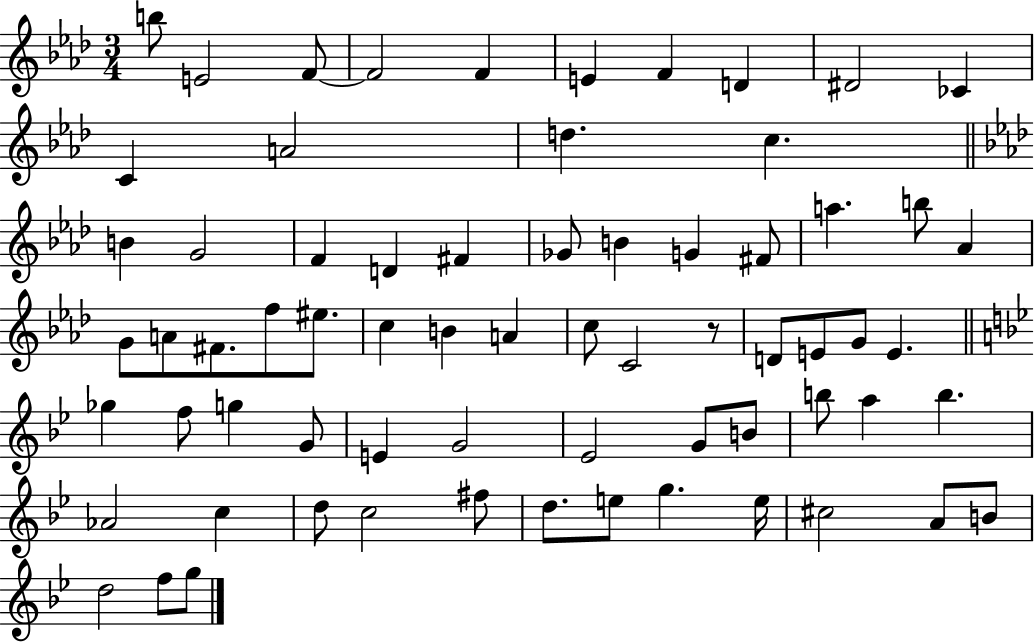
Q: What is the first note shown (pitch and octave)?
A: B5